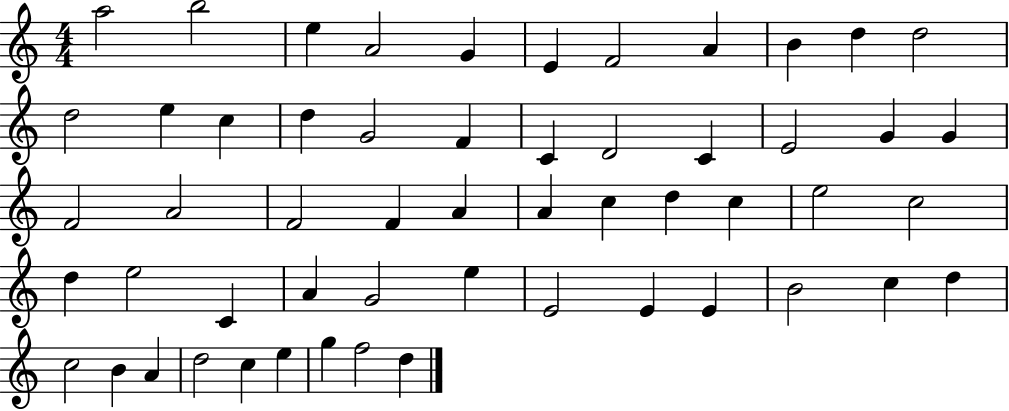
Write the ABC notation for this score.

X:1
T:
M:4/4
L:1/8
K:C
a4 b4 | e2 A4 G2 | E2 F4 A2 | B2 d2 d4 |
d4 e2 c2 | d2 G4 F2 | C2 D4 C2 | E4 G2 G2 |
F4 A4 | F4 F2 A2 | A2 c2 d2 c2 | e4 c4 |
d2 e4 C2 | A2 G4 e2 | E4 E2 E2 | B4 c2 d2 |
c4 B2 A2 | d4 c2 e2 | g2 f4 d2 |]